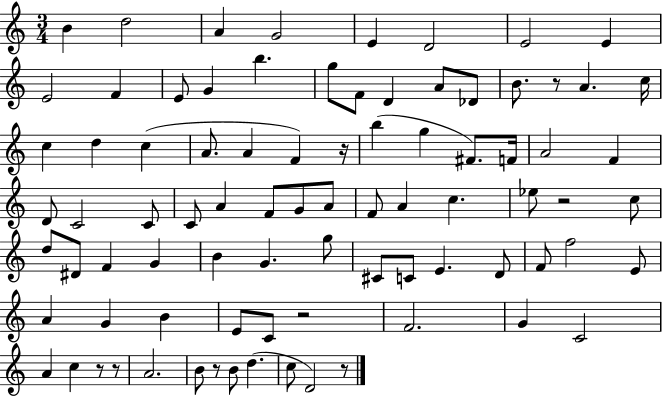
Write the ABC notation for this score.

X:1
T:
M:3/4
L:1/8
K:C
B2 d4 | A2 G4 | E2 D4 | E4 E2 |
E4 F2 | E G2 b3 | g F D2 A _D | B3/2 z A3 c/2 |
c2 d2 (c2 | A3/2 A2 F2) z/2 | (b2 g2 ^F3/2) =F/2 | A4 F2 |
D C4 C | C A2 F G A | F A2 c3 | _e z4 c |
d ^D F2 G2 | B2 G3 g | ^C =C E3 D | F f4 E |
A2 G2 B2 | E C z4 | F6 | G2 C4 |
A2 c2 z z | A6 | B z B (d3 | c D4) z |]